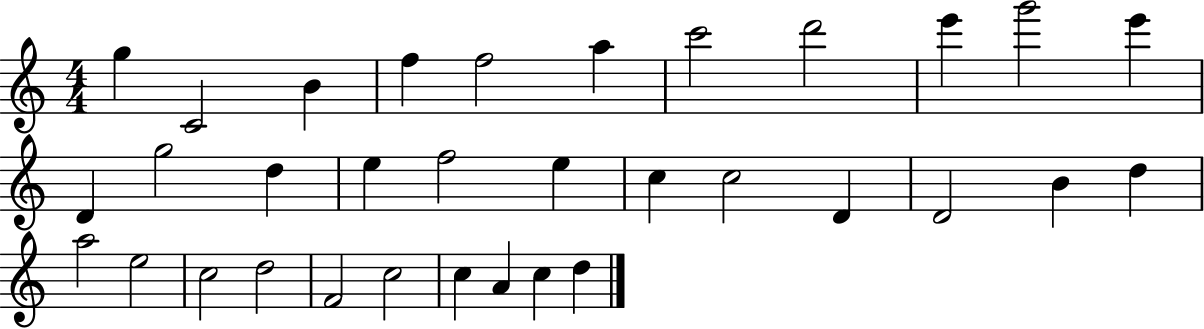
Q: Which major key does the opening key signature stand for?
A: C major